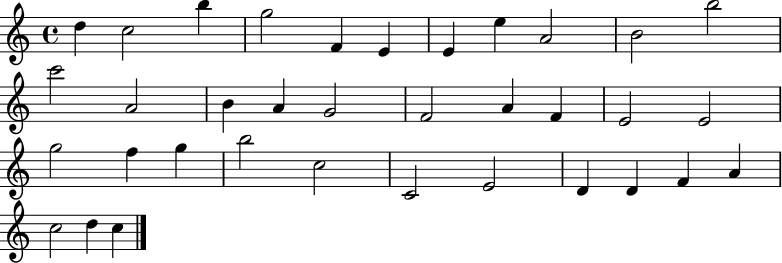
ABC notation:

X:1
T:
M:C
L:1/8
K:C
d2 c4 b2 | g4 F2 E2 | E2 e2 A4 | B4 b4 |
c'4 A4 | B2 A2 G4 | F4 A2 F2 | E4 E4 |
g4 f2 g2 | b4 c4 | C4 E4 | D2 D2 F2 A2 |
c4 d2 c2 |]